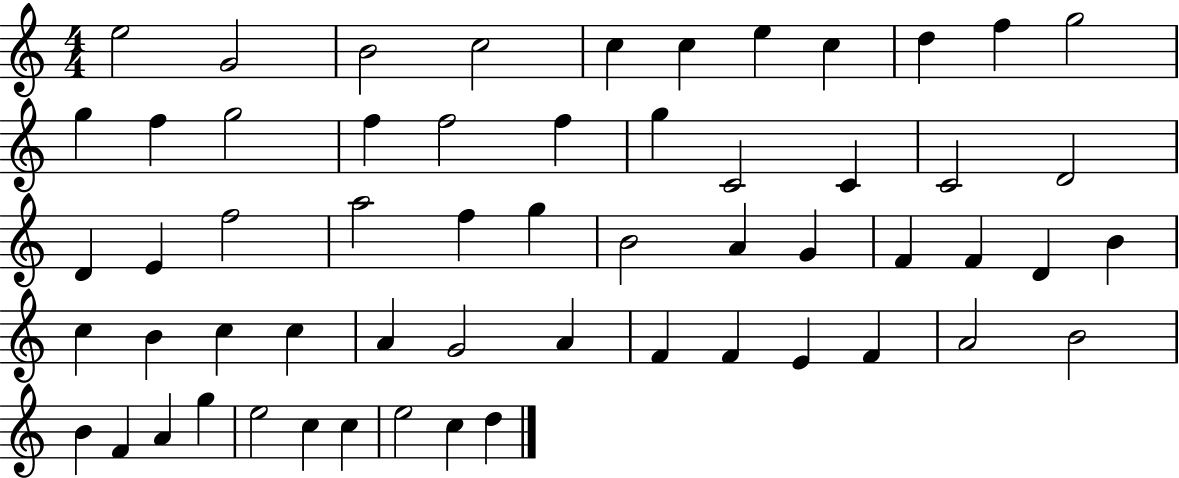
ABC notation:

X:1
T:
M:4/4
L:1/8
K:C
e4 G4 | B4 c4 | c2 c2 e2 c2 | d2 f2 g4 |
g2 f2 g4 | f2 f4 f2 | g2 C4 C2 | C4 D4 |
D2 E2 f4 | a4 f2 g2 | B4 A2 G2 | F2 F2 D2 B2 |
c2 B2 c2 c2 | A2 G4 A2 | F2 F2 E2 F2 | A4 B4 |
B2 F2 A2 g2 | e4 c2 c2 | e4 c2 d2 |]